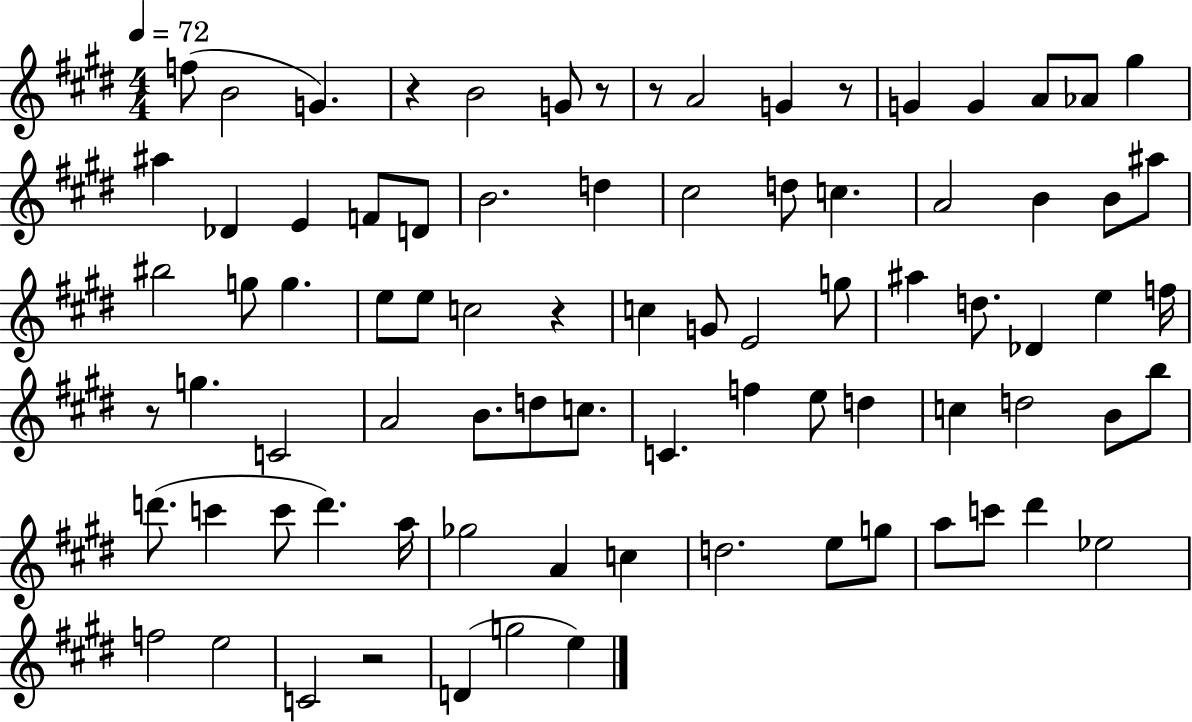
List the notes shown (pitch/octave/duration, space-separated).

F5/e B4/h G4/q. R/q B4/h G4/e R/e R/e A4/h G4/q R/e G4/q G4/q A4/e Ab4/e G#5/q A#5/q Db4/q E4/q F4/e D4/e B4/h. D5/q C#5/h D5/e C5/q. A4/h B4/q B4/e A#5/e B#5/h G5/e G5/q. E5/e E5/e C5/h R/q C5/q G4/e E4/h G5/e A#5/q D5/e. Db4/q E5/q F5/s R/e G5/q. C4/h A4/h B4/e. D5/e C5/e. C4/q. F5/q E5/e D5/q C5/q D5/h B4/e B5/e D6/e. C6/q C6/e D6/q. A5/s Gb5/h A4/q C5/q D5/h. E5/e G5/e A5/e C6/e D#6/q Eb5/h F5/h E5/h C4/h R/h D4/q G5/h E5/q